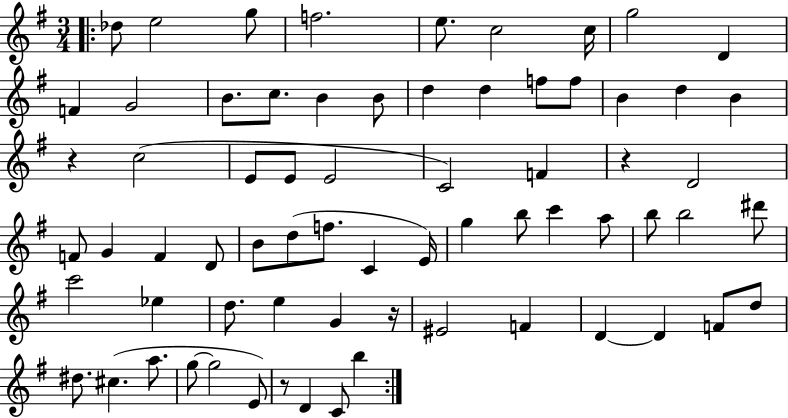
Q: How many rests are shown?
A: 4